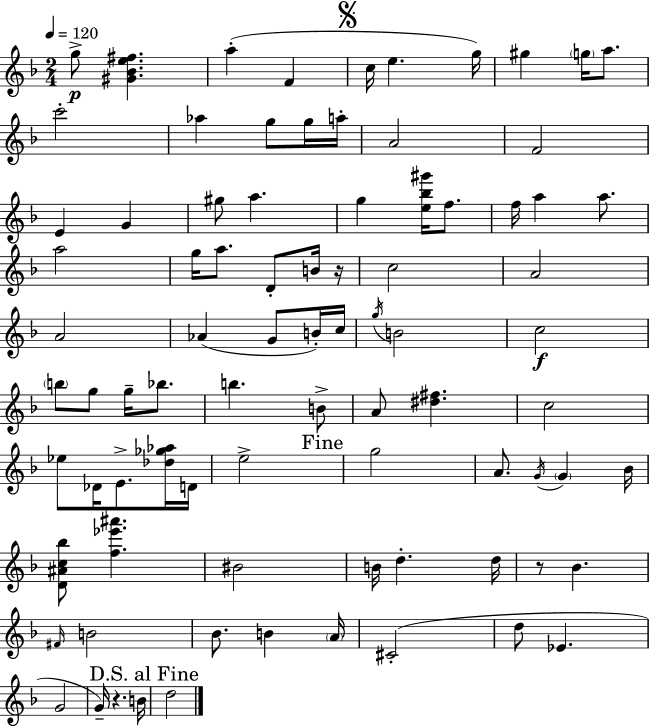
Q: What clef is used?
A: treble